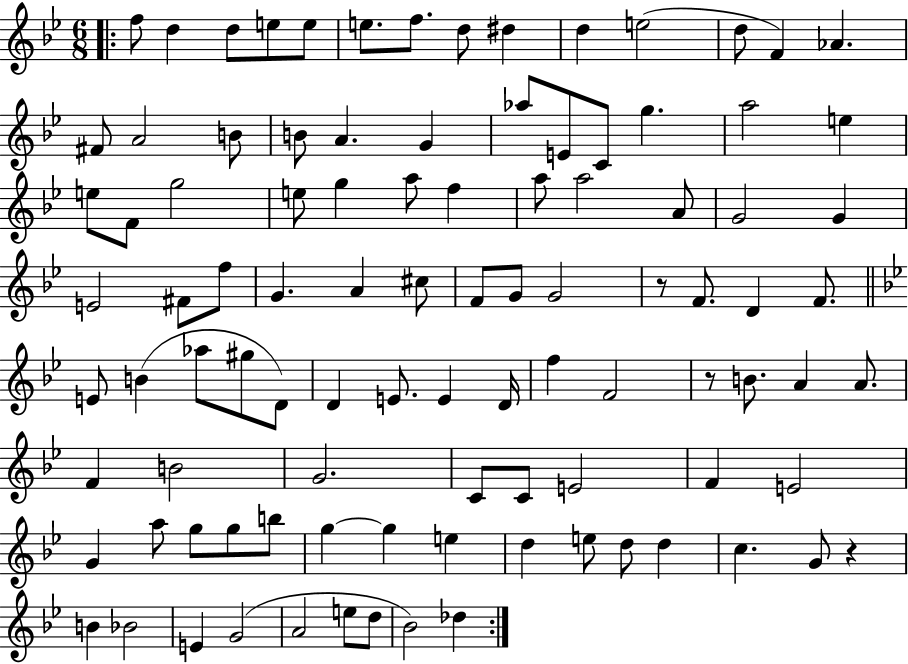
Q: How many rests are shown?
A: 3